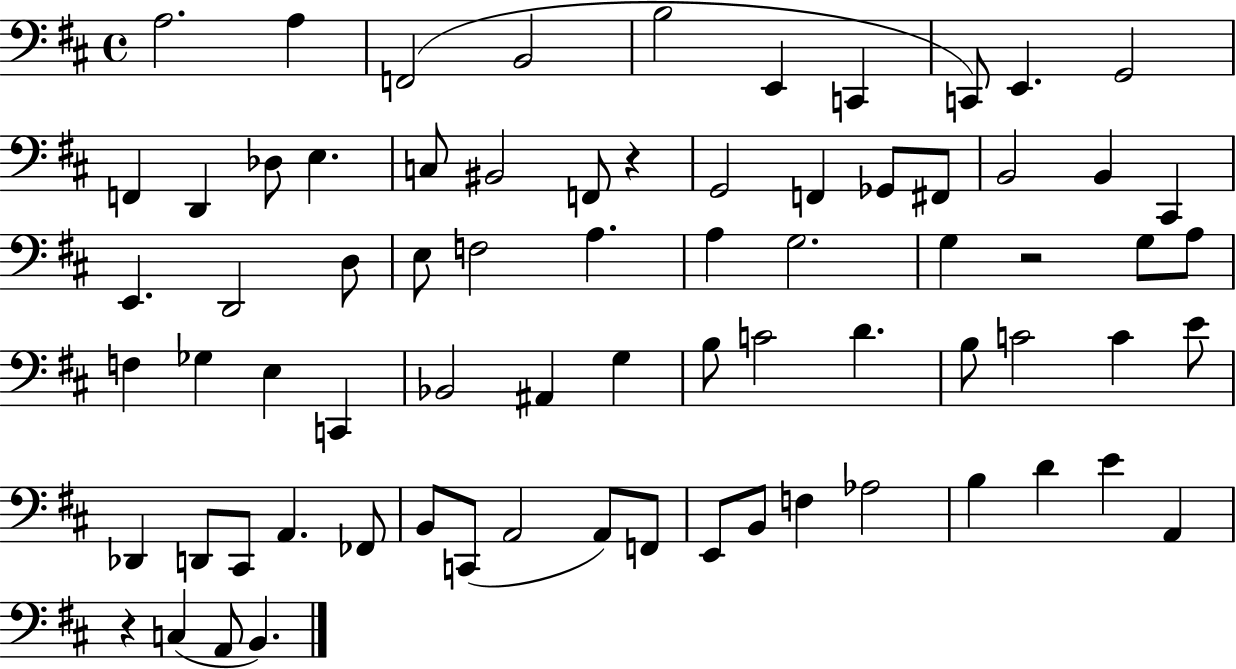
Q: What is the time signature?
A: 4/4